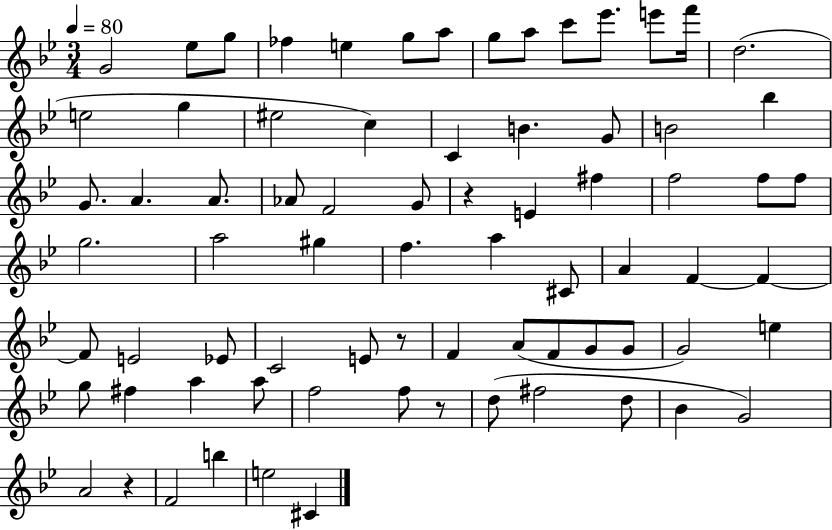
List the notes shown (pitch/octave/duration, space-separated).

G4/h Eb5/e G5/e Fb5/q E5/q G5/e A5/e G5/e A5/e C6/e Eb6/e. E6/e F6/s D5/h. E5/h G5/q E#5/h C5/q C4/q B4/q. G4/e B4/h Bb5/q G4/e. A4/q. A4/e. Ab4/e F4/h G4/e R/q E4/q F#5/q F5/h F5/e F5/e G5/h. A5/h G#5/q F5/q. A5/q C#4/e A4/q F4/q F4/q F4/e E4/h Eb4/e C4/h E4/e R/e F4/q A4/e F4/e G4/e G4/e G4/h E5/q G5/e F#5/q A5/q A5/e F5/h F5/e R/e D5/e F#5/h D5/e Bb4/q G4/h A4/h R/q F4/h B5/q E5/h C#4/q